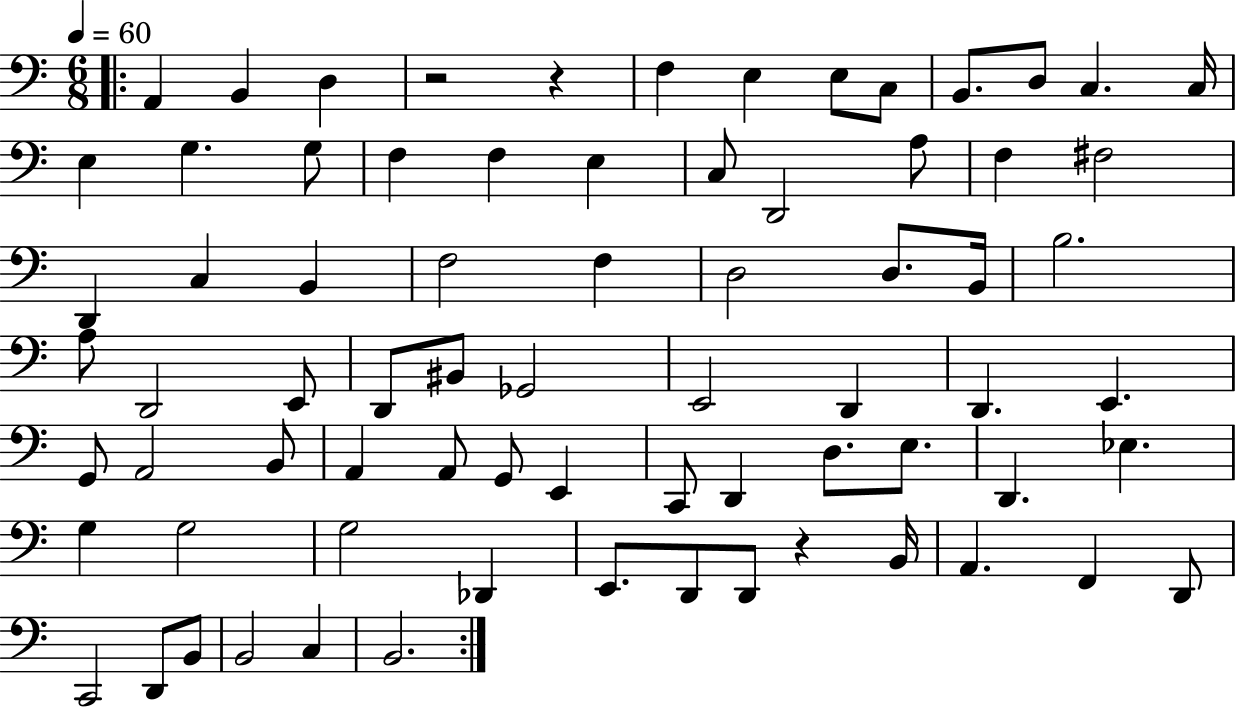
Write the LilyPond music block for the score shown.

{
  \clef bass
  \numericTimeSignature
  \time 6/8
  \key c \major
  \tempo 4 = 60
  \repeat volta 2 { \bar ".|:" a,4 b,4 d4 | r2 r4 | f4 e4 e8 c8 | b,8. d8 c4. c16 | \break e4 g4. g8 | f4 f4 e4 | c8 d,2 a8 | f4 fis2 | \break d,4 c4 b,4 | f2 f4 | d2 d8. b,16 | b2. | \break a8 d,2 e,8 | d,8 bis,8 ges,2 | e,2 d,4 | d,4. e,4. | \break g,8 a,2 b,8 | a,4 a,8 g,8 e,4 | c,8 d,4 d8. e8. | d,4. ees4. | \break g4 g2 | g2 des,4 | e,8. d,8 d,8 r4 b,16 | a,4. f,4 d,8 | \break c,2 d,8 b,8 | b,2 c4 | b,2. | }
}